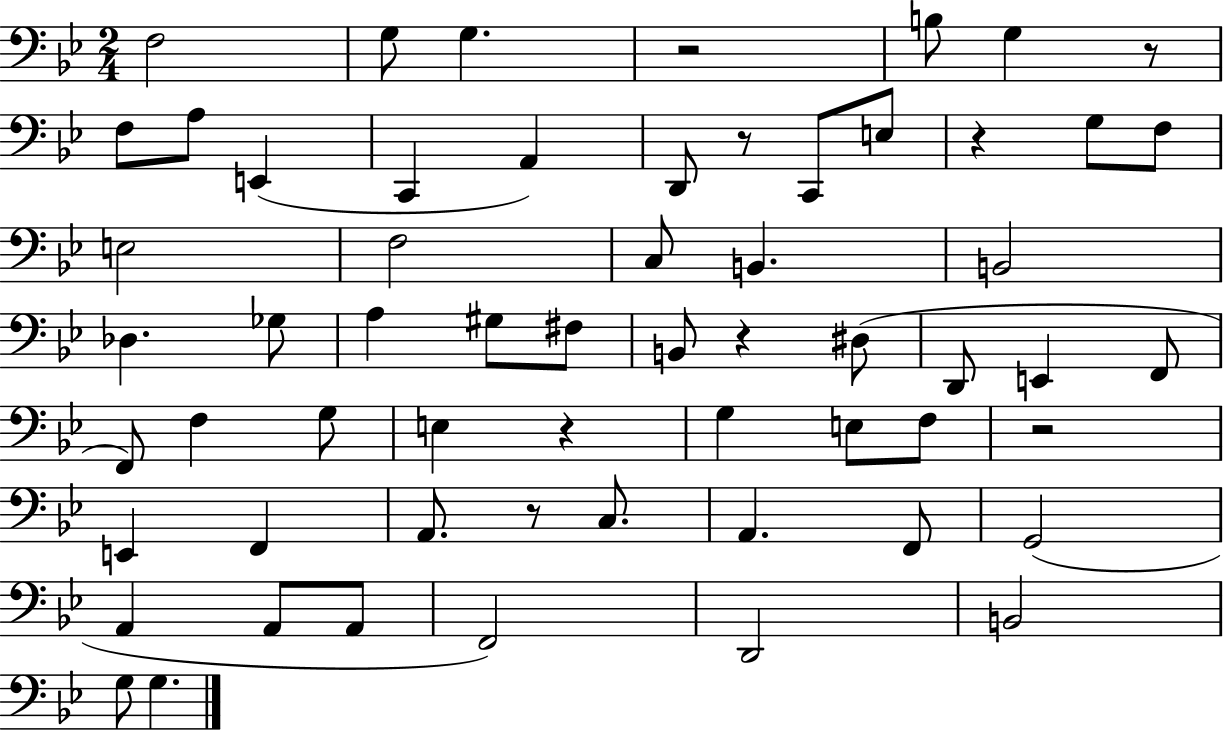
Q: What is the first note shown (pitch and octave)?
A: F3